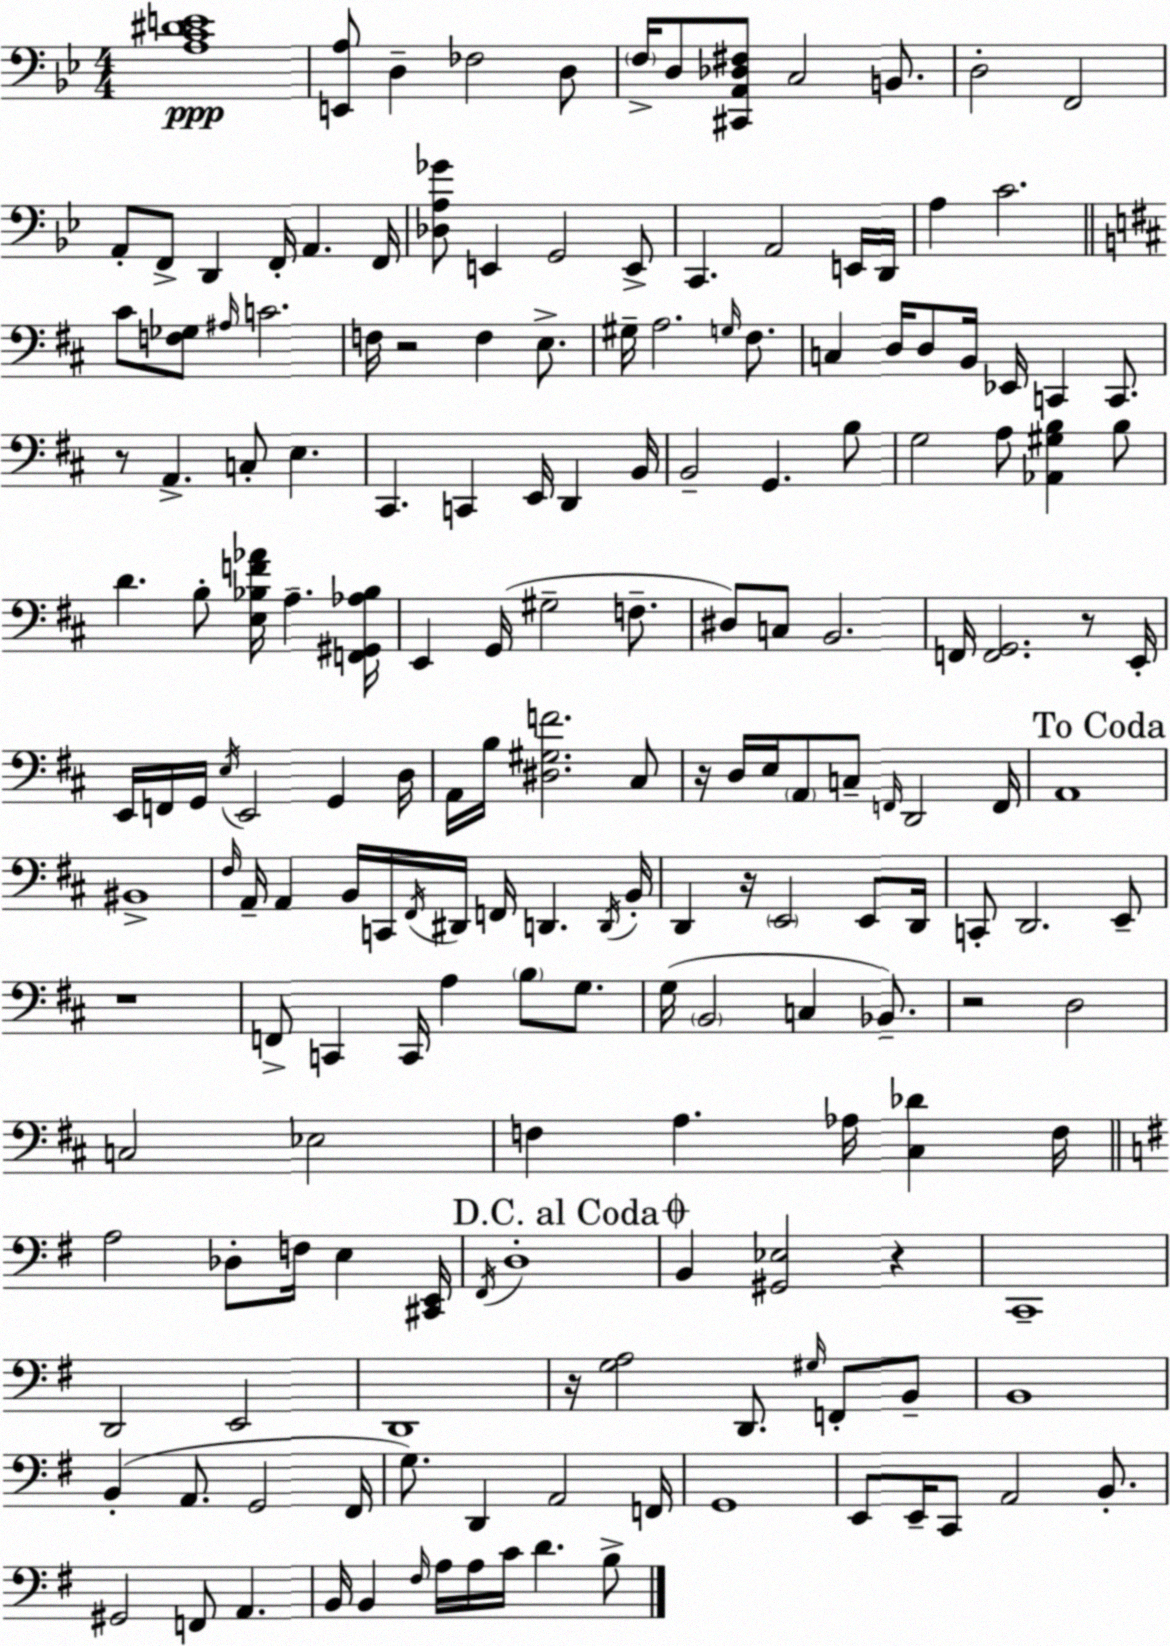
X:1
T:
M:4/4
L:1/8
K:Bb clef=bass
!ppp![A,C^D=E]8 | [=E,,A,] !tenuto!D,2 _F,4 D, | !accent!F,/2 D, [^C,,A,,_D,^F,] =C,4 =B,,3/2 | .D,4 F,,4 |
.A,, !accent!F,, D,,2 .F,,/2 A,,3 F,,/2 | [_D,A,_G] =E,,2 =G,,4 !accent!=E,, | C,,3 A,,4 =E,,/2 D,,/2 | A,2 C6 ||
K:D clef=bass
C [=F,_G,] {^A,/2} =C6 | =F,/2 z4 =F,2 !accent!E,3/2 | !tenuto!^G,/2 A,6 {=G,/2} F,3/2 | =C,2 D,/2 D, B,,/2 _E,,/2 =C,,2 =C,,3/2 |
z !accent!A,,3 .=C, E,3 | C,,3 =C,,2 E,,/2 D,,2 B,,/2 | !tenuto!B,,4 G,,3 B, | G,4 A, [_A,,^G,B,]2 B, |
D3 .B, [E,_B,=F_A]/2 !tenuto!=A,3 [=F,,^G,,_A,_B,]/2 | E,,2 (G,,/2 !tenuto!^G,4 !tenuto!=F,3/2 | ^D,) =C, B,,6 | =F,,/2 [=F,,G,,]6 z .E,,/2 |
E,,/2 =F,,/2 G,,/2 {/E,/2} E,,4 G,,2 D,/2 | A,,/2 B,/2 [^D,^G,=F]6 C, | z/2 D,/2 E,/2 A,, !tenuto!=C, {=F,,/2} D,,4 =F,,/2 | A,,8 "^To Coda"|
!accent!^B,,8 | {F,/2} !tenuto!A,,/2 A,,2 B,,/2 =C,,/2 {/F,,/2} ^D,,/2 =F,,/2 =D,,3 {/=D,,/2} .B,,/2 | D,,2 z/2 E,,4 E,, D,,/2 | .=C,, D,,6 !tenuto!E,, |
z8 | !accent!=F,, =C,,2 =C,,/2 A,2 B, G,3/2 | (G,/2 B,,4 =C,2 !tenuto!_B,,3/2) | z4 D,4 |
=C,4 _E,4 | =F,2 A,3 _A,/2 [C,_D]2 =F,/2 ||
K:G clef=bass
A,4 ._D, =F,/2 E,2 [^C,,E,,]/2 | {/F,,/2} .D,8 "^D.C. al Coda"| !coda!B,,2 [^G,,_E,]4 z2 | !tenuto!C,,8 |
D,,4 E,,4 | D,,8 | z/2 [G,A,]4 D,,3/2 {^G,/2} .=F,, !tenuto!B,, | B,,8 |
(.B,,2 A,,3/2 G,,4 F,,/2 | G,3/2) D,,2 A,,4 =F,,/2 | G,,8 | E,, !tenuto!E,,/2 C,, A,,4 .B,,3/2 |
^G,,4 =F,, A,,3 | B,,/2 B,,2 {F,/2} A,/2 A,/2 C/2 D3 !accent!B, |]